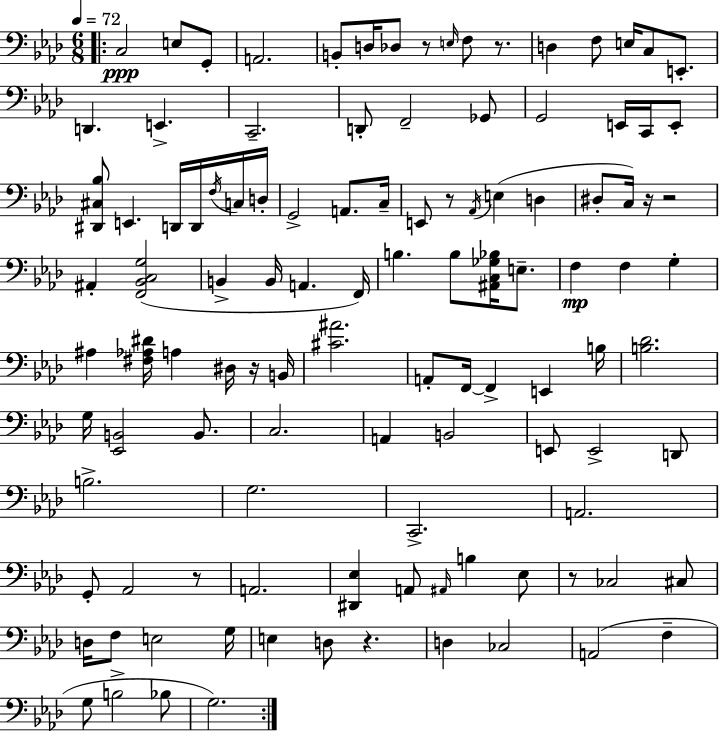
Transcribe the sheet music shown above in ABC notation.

X:1
T:
M:6/8
L:1/8
Q:1/4=72
K:Fm clef=bass
|: !ppp!C,4 =E, .G,, | =A,,6 | .=B,, =D,/2 _D, z {=E,/2} F, z3/2 | =D,2 F, =E,/2 C, .=E,,3/2 |
=D,,3 !accent!=E,,3 | !tenuto!C,,6 | .=D,, !tenuto!F,,4 _G,, | G,,4 =E,,/2 C,,/2 .=E,, |
[^D,,^C,B,] =E,,3 =D,,/2 =D,,/2 {/F,/2} =C,/2 .=D,/2 | !accent!G,,4 =A,,3/2 !tenuto!C,/2 | =E,, z {/A,,/2} (=E,2 =D,2 | .^D, C,/2) z/2 z4 |
.^A,,2 ([F,,B,,C,G,]4 | !accent!=B,,2 =B,,/2 =A,,3 F,,/2) | =B,3 =B, [^A,,C,_G,_B,]/2 !tenuto!=E,3/2 | !mp!F,2 F,2 .G,2 |
^A,2 [^F,_A,^D]/2 =A,2 ^D,/2 z/2 =B,,/2 | [^C^A]6 | .=A,, F,,/2- !accent!F,,2 =E,,2 =B,/2 | [=B,D]6 |
G,/2 [E,,=B,,]4 =B,,3/2 | C,6 | =A,,2 =B,,4 | =E,, !accent!=E,,4 =D,, |
!accent!=B,6 | G,6 | !accent!C,,6 | =A,,6 |
.G,, A,,4 z | =A,,6 | [^D,,E,]2 =A,, {^A,,/2} =B,2 E, | z _C,4 ^C, |
=D,/2 F, =E,4 G,/2 | =E,2 =D, z3 | =D,2 _C,4 | (=A,,4 !tenuto!F,2 |
G, !accent!=B,4 _B, | G,6) :|